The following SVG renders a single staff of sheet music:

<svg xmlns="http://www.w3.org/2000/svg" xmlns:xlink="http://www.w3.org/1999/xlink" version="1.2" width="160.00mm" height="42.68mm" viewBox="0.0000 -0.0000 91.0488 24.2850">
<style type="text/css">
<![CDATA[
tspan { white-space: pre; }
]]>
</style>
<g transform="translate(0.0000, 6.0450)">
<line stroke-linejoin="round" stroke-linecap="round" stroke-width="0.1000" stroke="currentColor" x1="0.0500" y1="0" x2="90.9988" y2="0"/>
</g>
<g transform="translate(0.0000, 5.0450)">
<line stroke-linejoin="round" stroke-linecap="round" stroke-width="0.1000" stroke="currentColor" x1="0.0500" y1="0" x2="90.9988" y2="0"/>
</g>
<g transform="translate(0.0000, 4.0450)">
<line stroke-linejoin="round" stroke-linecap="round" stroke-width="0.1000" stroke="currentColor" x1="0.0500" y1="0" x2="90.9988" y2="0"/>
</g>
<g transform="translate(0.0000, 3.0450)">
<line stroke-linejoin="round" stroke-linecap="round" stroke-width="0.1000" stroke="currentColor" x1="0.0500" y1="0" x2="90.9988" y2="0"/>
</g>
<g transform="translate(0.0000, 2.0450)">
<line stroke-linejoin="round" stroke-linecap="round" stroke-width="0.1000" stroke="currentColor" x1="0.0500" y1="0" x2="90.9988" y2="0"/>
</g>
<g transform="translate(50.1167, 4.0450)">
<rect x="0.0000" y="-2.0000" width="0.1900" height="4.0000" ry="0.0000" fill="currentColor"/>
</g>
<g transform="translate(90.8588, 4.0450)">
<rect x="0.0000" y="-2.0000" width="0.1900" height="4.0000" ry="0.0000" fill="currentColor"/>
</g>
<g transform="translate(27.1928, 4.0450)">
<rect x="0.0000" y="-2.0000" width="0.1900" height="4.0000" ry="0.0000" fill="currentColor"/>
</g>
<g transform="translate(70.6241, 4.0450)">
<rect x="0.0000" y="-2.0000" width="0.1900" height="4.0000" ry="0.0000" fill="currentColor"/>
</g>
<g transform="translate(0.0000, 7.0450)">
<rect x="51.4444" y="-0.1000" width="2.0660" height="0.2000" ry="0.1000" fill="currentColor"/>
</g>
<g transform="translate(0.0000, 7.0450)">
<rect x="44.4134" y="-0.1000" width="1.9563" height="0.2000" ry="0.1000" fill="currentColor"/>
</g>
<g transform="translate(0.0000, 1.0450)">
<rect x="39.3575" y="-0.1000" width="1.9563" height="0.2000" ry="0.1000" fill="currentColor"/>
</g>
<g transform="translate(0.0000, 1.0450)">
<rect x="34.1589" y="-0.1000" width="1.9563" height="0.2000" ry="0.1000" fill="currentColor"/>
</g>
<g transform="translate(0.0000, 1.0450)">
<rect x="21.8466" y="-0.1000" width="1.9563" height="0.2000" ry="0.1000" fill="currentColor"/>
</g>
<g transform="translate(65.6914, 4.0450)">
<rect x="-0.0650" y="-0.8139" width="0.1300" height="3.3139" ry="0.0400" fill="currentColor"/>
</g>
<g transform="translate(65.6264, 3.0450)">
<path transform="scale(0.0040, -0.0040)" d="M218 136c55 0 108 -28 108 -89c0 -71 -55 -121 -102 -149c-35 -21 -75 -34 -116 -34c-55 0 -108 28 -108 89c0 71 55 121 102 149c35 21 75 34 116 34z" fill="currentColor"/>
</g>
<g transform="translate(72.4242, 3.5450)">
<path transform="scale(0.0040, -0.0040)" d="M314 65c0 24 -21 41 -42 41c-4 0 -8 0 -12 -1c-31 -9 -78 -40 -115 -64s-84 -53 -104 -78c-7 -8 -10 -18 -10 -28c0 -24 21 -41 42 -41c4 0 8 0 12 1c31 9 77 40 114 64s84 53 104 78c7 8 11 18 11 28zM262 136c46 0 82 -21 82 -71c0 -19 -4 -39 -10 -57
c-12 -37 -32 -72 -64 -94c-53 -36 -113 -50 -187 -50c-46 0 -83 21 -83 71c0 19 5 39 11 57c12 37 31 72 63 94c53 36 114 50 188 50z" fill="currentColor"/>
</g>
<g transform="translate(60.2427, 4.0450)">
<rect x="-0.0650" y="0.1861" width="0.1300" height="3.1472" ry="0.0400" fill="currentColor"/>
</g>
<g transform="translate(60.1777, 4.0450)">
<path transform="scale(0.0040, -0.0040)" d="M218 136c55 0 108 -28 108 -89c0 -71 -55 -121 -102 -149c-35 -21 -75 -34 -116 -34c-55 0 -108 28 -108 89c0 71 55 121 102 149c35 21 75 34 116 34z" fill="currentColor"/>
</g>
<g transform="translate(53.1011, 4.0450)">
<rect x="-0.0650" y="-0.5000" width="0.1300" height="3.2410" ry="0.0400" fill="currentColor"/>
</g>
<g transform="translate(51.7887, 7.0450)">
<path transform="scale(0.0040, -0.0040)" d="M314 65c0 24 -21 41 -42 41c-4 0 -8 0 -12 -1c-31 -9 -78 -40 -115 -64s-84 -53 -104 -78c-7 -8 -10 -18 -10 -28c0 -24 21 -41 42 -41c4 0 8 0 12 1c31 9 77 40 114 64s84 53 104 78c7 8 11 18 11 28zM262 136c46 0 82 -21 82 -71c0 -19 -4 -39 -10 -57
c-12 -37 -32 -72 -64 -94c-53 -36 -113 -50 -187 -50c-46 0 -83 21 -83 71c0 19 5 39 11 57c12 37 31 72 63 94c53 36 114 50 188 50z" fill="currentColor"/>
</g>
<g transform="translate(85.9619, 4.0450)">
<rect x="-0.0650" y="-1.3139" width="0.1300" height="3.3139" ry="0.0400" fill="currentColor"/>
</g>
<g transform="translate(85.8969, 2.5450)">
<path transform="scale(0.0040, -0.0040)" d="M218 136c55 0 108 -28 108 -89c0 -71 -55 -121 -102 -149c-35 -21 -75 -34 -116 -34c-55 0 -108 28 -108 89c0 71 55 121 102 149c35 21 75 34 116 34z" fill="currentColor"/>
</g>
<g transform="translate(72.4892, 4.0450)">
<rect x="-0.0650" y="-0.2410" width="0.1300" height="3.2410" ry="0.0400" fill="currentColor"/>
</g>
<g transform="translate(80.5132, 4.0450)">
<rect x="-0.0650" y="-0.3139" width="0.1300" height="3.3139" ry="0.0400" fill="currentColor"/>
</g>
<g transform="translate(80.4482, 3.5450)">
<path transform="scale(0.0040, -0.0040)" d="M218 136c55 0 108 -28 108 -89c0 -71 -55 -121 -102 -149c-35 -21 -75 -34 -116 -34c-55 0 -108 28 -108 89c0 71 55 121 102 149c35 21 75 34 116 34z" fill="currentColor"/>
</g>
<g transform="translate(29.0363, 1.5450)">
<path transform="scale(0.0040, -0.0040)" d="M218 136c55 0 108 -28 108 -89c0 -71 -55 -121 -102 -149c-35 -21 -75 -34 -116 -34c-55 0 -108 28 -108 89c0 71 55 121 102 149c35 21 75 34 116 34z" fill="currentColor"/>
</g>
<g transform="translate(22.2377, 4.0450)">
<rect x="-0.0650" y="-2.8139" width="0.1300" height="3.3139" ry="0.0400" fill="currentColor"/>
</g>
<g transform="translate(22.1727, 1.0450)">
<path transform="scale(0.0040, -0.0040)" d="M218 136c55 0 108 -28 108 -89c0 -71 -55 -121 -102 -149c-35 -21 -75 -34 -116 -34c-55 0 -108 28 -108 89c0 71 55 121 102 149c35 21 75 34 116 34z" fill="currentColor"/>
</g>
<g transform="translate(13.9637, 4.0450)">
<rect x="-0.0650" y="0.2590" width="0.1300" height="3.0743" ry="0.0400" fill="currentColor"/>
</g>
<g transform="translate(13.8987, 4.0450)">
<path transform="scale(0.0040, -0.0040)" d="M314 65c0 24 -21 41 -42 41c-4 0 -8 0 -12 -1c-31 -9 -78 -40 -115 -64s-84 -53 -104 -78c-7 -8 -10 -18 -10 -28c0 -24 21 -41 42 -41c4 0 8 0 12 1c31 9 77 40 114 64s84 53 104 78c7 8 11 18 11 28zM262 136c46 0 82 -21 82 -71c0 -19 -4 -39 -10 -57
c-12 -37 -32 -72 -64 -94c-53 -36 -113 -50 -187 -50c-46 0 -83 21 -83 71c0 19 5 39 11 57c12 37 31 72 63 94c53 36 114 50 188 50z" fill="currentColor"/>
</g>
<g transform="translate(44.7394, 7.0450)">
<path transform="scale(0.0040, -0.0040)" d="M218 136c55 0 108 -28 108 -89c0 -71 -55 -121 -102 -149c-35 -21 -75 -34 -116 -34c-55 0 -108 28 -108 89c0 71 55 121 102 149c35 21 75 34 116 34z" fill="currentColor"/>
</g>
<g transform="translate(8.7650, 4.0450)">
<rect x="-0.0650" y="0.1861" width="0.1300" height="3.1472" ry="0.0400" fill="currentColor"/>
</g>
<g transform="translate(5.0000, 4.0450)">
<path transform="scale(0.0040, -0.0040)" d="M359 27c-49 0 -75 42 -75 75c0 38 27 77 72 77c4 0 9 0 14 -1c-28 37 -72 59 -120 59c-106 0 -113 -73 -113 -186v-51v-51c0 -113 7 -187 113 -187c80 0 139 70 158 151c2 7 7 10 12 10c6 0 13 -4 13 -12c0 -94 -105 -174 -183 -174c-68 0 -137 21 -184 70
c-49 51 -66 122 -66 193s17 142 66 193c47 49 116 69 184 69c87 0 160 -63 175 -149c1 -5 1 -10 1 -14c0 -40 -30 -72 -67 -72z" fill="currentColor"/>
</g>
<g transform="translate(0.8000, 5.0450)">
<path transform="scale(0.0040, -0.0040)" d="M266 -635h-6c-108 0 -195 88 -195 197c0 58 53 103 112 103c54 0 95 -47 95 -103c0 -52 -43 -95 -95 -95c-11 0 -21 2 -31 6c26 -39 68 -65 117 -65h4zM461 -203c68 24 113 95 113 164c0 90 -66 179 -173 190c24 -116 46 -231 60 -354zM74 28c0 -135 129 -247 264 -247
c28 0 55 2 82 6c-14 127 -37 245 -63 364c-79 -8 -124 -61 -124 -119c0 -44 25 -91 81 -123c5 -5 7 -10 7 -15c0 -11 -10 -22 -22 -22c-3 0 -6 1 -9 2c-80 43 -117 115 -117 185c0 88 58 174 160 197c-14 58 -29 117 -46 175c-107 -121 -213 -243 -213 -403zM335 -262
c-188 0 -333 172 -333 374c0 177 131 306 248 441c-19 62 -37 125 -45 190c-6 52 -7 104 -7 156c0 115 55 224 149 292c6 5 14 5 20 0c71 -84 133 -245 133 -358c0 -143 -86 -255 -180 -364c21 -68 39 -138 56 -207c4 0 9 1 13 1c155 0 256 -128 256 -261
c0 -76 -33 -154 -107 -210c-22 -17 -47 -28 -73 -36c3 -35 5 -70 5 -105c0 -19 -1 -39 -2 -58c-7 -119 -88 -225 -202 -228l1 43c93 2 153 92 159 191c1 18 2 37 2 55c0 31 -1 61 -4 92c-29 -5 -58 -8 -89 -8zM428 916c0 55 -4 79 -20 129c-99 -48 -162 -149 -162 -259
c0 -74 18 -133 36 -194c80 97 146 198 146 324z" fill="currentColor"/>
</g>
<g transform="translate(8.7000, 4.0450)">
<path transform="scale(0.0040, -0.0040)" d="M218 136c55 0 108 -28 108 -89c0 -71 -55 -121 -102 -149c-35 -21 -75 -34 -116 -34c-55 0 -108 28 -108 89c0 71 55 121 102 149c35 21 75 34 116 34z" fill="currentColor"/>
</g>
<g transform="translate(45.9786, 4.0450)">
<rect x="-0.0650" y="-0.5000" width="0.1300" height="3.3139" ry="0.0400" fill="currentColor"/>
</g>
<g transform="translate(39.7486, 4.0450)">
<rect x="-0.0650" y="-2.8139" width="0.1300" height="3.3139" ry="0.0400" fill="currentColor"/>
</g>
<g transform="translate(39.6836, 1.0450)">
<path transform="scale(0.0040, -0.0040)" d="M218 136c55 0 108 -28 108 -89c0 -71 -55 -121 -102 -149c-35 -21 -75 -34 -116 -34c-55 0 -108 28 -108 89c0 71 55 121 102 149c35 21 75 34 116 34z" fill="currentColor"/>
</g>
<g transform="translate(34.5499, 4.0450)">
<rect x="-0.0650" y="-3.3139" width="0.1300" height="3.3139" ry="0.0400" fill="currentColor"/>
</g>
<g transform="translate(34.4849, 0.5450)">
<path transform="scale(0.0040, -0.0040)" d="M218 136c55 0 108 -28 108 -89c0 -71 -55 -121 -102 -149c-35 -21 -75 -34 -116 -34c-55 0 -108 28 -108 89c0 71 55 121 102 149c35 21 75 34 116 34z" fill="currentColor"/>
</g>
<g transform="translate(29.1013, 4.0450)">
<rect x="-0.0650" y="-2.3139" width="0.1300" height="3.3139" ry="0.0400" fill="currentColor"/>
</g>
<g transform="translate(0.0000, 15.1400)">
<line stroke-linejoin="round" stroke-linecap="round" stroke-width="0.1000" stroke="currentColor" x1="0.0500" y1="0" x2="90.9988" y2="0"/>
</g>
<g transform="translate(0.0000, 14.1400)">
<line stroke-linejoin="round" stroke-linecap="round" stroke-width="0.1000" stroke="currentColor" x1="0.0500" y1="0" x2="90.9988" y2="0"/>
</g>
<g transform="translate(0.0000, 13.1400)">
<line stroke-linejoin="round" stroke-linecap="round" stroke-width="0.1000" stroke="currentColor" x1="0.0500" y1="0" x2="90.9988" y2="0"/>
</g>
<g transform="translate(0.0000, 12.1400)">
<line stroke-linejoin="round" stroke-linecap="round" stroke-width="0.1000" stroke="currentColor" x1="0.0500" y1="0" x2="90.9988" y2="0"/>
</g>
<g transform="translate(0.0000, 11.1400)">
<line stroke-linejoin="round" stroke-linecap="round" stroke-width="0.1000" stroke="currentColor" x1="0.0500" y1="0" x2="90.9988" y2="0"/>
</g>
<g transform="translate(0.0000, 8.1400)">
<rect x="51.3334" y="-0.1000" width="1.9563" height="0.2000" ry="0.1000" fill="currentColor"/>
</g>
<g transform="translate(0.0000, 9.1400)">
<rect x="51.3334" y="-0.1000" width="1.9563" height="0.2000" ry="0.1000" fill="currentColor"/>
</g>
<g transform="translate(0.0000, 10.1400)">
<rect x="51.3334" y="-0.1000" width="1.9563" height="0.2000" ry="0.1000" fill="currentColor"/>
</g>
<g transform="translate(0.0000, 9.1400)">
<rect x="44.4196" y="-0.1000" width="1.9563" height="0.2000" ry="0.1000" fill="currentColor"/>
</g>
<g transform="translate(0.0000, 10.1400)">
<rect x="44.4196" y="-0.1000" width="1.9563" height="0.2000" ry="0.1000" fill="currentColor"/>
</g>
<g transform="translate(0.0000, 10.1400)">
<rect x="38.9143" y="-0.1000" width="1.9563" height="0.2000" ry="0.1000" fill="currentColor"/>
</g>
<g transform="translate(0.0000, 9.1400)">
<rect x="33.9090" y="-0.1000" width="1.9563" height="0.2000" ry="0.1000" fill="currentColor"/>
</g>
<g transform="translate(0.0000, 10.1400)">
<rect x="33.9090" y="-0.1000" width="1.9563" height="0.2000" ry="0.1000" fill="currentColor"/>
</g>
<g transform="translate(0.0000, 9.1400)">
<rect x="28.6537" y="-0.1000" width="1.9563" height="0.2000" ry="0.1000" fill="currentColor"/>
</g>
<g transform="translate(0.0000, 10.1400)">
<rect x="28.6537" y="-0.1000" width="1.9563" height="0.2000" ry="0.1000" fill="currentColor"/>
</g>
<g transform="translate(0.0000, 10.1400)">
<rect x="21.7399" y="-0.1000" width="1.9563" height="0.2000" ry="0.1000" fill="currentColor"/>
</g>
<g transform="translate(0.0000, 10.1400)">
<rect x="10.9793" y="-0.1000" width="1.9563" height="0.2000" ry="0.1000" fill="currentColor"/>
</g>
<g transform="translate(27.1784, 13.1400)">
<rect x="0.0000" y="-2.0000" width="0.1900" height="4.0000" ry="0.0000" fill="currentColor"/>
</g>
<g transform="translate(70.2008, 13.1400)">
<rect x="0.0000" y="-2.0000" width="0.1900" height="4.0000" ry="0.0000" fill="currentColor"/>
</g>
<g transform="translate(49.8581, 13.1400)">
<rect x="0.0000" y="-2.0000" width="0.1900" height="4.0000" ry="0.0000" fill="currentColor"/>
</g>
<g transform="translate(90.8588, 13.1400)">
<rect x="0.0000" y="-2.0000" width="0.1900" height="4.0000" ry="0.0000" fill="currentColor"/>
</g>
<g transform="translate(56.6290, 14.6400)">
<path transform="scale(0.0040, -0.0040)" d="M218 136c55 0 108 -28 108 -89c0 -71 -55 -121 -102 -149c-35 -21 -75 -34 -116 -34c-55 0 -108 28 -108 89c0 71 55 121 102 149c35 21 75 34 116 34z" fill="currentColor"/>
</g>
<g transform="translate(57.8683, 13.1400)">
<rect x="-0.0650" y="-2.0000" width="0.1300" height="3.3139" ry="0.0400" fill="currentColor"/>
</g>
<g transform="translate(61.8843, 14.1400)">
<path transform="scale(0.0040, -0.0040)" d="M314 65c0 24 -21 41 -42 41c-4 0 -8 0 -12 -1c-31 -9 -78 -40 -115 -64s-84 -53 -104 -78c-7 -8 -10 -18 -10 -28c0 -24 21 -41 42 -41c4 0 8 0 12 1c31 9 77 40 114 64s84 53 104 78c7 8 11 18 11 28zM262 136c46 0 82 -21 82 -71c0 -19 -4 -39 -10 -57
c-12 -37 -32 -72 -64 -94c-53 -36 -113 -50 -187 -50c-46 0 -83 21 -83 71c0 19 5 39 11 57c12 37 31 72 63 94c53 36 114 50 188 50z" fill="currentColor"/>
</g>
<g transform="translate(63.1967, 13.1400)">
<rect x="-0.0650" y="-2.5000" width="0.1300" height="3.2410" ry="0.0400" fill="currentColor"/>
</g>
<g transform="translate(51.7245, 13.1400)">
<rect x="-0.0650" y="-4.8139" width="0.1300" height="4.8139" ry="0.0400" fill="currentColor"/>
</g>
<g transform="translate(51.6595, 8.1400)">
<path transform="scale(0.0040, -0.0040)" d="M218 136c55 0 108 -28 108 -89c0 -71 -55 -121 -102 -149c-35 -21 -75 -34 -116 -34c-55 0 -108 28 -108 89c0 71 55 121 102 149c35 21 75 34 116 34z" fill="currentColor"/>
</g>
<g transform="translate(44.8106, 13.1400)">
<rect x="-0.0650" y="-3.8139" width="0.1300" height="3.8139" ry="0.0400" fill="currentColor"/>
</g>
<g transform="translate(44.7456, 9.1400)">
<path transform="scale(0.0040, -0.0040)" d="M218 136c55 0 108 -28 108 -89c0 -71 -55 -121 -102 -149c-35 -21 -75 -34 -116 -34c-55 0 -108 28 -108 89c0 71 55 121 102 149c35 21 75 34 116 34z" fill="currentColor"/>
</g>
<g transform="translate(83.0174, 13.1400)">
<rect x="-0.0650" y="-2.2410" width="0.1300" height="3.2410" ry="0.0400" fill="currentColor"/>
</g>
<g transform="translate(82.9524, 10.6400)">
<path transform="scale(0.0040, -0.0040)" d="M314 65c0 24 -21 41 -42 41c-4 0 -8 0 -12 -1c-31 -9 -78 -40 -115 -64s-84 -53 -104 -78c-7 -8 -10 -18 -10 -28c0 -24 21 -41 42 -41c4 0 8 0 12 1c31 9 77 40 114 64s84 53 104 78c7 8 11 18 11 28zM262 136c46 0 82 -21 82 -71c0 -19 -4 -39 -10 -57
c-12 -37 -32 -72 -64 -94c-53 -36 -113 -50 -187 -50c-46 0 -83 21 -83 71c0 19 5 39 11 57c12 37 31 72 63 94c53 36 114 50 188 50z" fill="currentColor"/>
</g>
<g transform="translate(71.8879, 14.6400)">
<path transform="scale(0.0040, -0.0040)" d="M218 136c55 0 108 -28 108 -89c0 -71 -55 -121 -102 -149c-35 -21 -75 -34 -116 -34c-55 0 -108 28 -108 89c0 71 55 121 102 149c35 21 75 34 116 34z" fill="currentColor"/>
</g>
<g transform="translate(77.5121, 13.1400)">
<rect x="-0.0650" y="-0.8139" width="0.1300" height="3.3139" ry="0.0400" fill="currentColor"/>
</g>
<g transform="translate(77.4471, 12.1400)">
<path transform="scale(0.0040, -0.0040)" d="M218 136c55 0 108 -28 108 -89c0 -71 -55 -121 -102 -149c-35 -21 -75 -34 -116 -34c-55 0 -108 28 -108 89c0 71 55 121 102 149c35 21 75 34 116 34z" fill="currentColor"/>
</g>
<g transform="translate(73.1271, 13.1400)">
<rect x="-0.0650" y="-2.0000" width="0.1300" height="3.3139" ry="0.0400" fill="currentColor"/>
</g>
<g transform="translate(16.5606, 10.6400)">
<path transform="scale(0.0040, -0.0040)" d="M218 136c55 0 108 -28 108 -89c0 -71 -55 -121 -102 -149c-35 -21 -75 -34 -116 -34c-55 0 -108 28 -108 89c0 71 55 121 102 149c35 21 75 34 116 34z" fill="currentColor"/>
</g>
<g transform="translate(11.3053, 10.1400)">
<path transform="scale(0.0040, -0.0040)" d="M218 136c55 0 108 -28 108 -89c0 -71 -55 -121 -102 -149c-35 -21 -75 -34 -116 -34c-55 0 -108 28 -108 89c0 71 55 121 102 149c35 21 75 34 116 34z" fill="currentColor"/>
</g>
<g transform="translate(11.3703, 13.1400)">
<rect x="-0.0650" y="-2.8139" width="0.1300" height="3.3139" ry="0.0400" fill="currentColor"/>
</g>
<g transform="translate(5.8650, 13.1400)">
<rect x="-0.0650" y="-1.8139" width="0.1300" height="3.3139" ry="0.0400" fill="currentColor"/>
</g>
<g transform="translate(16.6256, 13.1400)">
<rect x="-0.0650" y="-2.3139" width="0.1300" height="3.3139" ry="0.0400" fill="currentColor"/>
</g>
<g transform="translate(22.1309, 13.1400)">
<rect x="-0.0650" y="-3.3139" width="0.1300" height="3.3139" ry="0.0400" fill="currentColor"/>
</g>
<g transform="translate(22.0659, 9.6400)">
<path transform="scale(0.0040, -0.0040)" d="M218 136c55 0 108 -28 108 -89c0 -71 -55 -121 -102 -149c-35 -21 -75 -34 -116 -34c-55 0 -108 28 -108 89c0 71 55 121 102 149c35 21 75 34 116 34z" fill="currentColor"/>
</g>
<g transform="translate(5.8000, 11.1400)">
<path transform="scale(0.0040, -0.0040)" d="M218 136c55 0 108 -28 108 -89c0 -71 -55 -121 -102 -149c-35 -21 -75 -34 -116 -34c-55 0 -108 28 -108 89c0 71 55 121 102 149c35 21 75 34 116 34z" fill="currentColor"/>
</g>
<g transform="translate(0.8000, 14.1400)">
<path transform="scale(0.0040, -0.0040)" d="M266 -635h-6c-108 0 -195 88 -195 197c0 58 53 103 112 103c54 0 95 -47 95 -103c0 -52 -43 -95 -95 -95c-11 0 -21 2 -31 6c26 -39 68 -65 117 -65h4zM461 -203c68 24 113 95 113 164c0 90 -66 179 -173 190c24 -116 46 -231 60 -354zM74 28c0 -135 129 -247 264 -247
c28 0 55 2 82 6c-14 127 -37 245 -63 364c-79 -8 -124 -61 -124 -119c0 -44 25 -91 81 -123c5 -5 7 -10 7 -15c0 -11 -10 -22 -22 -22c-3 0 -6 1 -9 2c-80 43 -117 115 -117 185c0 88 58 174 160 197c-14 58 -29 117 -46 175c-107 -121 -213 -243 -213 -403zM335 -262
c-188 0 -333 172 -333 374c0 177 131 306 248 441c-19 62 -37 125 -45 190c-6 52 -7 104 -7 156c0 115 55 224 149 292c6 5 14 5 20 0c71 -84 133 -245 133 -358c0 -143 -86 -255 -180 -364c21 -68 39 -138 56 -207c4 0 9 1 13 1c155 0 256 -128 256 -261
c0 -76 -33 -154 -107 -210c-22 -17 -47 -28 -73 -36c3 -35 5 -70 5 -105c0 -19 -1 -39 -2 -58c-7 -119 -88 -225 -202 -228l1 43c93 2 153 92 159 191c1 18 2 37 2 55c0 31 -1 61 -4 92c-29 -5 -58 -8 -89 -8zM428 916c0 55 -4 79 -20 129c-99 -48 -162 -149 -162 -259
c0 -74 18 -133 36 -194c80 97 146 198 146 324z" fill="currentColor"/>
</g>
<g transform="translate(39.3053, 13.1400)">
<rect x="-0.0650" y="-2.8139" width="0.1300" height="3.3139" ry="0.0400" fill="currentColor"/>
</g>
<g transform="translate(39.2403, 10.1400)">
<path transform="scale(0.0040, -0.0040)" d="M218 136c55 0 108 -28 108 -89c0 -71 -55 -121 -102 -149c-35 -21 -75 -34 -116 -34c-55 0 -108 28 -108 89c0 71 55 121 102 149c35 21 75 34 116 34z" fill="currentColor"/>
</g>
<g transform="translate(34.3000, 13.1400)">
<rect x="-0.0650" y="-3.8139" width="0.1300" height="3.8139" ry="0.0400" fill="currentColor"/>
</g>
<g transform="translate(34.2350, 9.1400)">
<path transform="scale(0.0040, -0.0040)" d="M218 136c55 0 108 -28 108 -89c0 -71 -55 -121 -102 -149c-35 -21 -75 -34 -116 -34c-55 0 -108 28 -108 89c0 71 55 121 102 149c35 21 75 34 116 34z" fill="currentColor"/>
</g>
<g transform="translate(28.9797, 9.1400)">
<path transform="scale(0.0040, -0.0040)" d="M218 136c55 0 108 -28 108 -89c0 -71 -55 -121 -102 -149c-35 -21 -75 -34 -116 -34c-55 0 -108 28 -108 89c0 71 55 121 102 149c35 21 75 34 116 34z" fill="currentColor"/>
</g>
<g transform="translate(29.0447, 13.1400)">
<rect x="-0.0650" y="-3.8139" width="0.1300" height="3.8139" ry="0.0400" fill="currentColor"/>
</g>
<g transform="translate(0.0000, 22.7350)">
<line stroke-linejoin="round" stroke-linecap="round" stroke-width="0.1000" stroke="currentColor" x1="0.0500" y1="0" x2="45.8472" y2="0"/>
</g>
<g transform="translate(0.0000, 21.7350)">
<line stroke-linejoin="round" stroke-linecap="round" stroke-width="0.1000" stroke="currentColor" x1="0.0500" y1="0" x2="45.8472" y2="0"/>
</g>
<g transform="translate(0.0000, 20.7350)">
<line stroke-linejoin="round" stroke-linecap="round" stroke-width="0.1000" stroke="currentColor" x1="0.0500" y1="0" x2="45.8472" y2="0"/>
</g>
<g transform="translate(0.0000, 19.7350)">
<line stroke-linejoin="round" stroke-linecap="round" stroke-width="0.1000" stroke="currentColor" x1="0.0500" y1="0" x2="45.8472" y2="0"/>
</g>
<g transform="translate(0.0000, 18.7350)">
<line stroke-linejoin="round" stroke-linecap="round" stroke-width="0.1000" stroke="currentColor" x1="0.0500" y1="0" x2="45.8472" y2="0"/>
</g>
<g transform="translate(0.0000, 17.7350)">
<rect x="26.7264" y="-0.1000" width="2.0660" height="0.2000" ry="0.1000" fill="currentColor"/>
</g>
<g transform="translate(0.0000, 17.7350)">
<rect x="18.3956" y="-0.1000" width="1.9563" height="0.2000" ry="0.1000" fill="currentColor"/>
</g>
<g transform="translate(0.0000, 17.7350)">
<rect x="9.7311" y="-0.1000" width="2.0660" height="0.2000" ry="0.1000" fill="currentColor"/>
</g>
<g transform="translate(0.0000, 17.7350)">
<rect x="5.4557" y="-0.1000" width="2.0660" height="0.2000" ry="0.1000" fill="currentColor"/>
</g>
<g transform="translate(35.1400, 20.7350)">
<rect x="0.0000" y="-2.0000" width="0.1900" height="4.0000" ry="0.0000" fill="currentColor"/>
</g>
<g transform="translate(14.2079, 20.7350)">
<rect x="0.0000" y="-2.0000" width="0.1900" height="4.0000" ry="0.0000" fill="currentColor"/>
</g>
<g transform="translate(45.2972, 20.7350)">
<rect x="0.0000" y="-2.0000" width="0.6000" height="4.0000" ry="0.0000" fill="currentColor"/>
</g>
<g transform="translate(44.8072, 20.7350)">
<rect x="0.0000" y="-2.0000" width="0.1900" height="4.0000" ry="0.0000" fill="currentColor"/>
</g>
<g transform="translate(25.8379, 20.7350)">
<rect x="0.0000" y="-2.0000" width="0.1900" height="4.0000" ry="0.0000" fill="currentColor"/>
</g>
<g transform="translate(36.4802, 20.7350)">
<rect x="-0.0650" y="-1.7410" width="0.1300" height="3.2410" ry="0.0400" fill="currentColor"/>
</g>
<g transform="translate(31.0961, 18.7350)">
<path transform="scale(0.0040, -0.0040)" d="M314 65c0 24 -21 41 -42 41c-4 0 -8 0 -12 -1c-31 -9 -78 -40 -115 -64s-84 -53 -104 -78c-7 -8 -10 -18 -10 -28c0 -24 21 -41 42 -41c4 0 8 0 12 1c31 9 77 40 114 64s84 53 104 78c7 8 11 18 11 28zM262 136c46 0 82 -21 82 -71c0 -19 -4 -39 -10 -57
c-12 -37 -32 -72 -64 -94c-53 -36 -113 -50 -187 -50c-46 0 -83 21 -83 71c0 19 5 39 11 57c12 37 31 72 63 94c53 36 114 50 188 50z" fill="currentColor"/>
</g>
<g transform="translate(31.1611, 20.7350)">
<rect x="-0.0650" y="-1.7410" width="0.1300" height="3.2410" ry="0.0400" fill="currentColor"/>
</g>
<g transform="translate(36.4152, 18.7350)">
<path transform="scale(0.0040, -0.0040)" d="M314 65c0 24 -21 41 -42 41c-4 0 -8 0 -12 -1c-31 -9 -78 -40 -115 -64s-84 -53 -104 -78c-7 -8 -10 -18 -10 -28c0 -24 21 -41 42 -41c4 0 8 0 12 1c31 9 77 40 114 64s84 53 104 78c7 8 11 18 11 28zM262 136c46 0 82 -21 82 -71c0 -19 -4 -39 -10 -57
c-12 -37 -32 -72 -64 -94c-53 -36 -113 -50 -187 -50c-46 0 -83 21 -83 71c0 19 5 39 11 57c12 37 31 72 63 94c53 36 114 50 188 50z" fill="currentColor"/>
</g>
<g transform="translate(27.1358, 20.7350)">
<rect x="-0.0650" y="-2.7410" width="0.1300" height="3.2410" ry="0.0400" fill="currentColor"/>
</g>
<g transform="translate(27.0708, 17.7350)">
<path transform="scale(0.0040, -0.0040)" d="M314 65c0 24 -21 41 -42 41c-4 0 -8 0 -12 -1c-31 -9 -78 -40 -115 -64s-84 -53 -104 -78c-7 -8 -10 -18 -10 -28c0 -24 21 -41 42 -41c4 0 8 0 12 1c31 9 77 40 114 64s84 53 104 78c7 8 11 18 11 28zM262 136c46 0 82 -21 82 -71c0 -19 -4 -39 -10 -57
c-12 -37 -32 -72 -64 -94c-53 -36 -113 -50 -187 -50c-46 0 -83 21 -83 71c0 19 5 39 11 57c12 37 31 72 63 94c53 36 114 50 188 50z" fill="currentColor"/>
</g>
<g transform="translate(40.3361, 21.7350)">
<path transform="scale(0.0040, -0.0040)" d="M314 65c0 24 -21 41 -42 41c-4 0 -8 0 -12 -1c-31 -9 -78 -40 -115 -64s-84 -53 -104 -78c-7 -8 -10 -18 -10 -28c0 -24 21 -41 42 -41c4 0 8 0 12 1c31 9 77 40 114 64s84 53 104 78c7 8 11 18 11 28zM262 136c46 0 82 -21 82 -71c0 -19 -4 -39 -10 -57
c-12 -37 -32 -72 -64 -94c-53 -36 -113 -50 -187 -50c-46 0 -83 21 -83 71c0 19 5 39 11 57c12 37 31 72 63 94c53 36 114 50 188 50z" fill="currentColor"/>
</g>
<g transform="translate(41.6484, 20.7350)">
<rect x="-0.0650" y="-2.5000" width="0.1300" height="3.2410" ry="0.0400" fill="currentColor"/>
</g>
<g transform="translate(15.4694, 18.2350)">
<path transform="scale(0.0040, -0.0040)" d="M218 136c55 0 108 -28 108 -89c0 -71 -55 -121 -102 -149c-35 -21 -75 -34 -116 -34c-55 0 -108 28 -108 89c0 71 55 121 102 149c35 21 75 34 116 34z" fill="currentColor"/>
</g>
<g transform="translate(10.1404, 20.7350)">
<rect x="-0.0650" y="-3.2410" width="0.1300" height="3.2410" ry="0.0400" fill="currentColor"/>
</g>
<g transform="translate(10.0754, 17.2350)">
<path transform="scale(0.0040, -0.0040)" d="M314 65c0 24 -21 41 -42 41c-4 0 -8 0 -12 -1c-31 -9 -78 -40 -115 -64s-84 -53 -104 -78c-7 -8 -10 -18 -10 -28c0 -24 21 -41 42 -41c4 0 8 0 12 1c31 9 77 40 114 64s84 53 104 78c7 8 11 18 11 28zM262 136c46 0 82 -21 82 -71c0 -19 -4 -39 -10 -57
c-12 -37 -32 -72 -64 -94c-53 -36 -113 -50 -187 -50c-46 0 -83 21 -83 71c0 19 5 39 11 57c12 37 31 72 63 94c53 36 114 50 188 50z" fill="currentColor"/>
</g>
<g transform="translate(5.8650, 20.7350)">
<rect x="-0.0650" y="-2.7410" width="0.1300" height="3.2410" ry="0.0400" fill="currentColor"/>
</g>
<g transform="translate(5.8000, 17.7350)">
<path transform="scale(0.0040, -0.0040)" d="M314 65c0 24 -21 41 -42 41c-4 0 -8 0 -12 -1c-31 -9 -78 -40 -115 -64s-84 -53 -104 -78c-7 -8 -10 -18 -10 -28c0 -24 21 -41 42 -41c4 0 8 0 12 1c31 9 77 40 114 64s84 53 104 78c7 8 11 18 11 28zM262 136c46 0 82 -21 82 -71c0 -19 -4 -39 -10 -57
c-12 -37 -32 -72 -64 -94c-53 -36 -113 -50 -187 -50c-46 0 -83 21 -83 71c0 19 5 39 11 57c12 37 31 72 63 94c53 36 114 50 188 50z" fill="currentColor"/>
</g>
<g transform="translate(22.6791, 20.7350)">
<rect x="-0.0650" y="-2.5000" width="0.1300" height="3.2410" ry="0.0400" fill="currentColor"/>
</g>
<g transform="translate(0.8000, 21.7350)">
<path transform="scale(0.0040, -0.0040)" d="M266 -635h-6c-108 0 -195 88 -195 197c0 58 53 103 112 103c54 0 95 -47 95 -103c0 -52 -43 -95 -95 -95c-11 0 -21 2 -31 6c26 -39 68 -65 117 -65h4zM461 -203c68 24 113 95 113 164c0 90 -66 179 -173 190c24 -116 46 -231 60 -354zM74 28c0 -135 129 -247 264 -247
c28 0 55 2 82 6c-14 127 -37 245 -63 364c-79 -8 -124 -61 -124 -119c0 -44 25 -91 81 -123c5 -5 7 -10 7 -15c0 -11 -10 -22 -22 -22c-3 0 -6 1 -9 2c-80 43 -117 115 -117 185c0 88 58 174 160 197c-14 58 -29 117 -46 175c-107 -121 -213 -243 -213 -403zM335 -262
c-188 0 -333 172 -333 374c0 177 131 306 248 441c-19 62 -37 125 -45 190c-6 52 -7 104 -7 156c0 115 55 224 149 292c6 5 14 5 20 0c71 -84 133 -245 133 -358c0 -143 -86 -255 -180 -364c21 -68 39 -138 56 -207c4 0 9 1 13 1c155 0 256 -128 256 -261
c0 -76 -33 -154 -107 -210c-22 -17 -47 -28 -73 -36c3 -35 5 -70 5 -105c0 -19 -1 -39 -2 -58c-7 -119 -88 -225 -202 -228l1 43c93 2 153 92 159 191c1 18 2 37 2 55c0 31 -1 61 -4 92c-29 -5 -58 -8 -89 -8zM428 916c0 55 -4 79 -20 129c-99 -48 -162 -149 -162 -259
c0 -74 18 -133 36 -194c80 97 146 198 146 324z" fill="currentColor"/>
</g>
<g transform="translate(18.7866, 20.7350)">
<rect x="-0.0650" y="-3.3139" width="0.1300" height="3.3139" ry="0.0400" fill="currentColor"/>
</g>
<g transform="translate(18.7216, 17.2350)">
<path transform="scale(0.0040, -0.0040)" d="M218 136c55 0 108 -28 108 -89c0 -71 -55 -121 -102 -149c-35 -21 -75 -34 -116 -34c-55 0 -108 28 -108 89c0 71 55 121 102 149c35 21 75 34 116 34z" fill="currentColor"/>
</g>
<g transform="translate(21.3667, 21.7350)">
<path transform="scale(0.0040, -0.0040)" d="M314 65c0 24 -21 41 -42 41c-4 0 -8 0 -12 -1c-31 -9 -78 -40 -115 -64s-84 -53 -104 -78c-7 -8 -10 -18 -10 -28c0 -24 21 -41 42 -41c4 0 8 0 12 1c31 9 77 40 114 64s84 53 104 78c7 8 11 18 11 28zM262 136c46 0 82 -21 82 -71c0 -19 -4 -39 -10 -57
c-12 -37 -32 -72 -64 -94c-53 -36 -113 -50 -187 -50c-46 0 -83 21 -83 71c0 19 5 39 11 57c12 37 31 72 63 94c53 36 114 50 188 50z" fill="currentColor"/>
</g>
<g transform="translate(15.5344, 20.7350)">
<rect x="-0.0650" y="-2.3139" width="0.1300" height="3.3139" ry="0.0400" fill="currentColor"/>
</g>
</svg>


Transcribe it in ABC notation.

X:1
T:
M:C
L:1/8
K:C
B2 B4 a2 | g2 b2 a2 C2 | C4 B2 d2 | c4 c2 e2 |
f2 a2 g2 b2 | c'2 c'2 a2 c'2 | e'2 F2 G4 | F2 d2 g4 |
a4 b4 | g2 b2 G4 | a4 f4 | f4 G4 |]